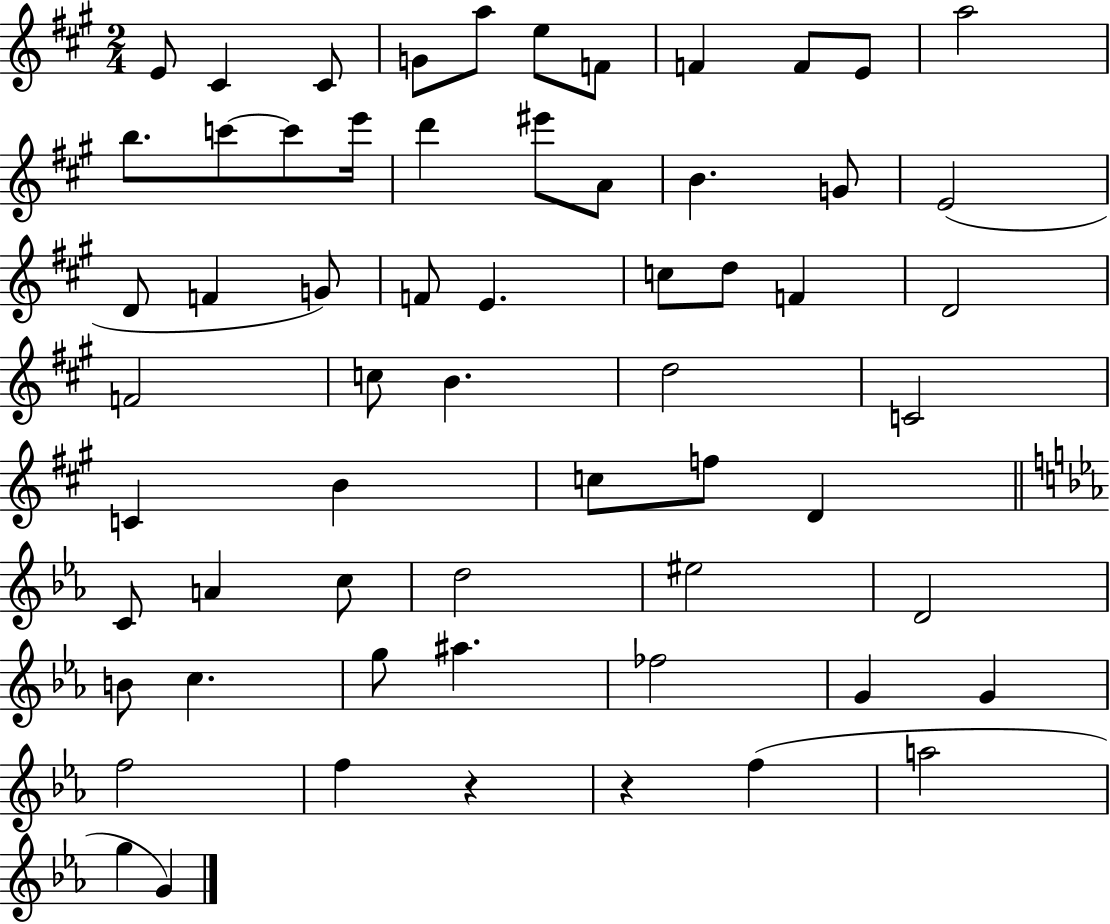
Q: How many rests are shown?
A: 2